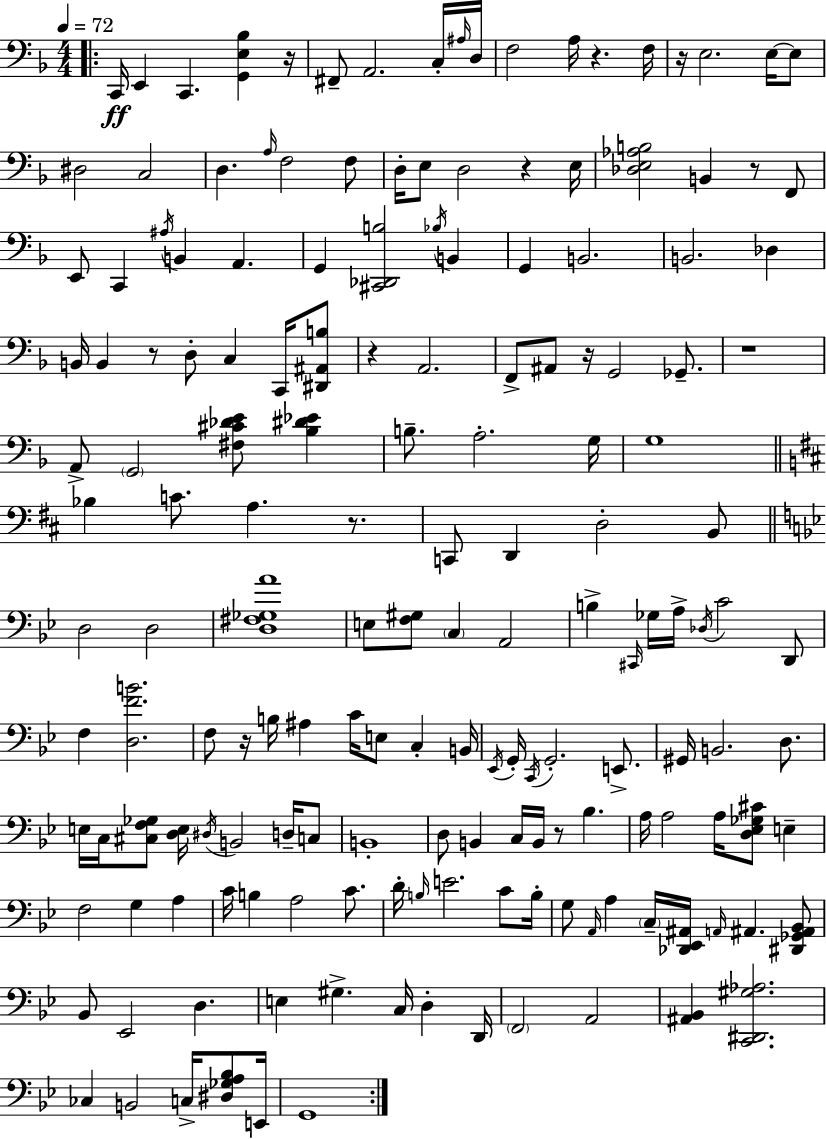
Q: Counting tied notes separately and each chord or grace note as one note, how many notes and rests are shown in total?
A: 167